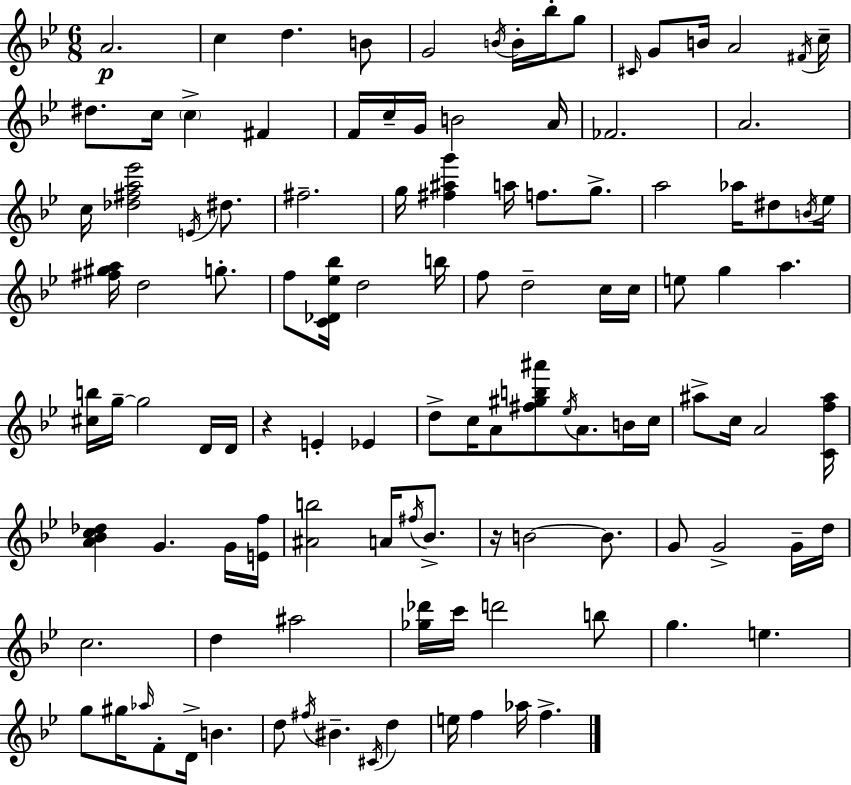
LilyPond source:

{
  \clef treble
  \numericTimeSignature
  \time 6/8
  \key g \minor
  a'2.\p | c''4 d''4. b'8 | g'2 \acciaccatura { b'16 } b'16-. bes''16-. g''8 | \grace { cis'16 } g'8 b'16 a'2 \acciaccatura { fis'16 } c''16-- | \break dis''8. c''16 \parenthesize c''4-> fis'4 | f'16 c''16-- g'16 b'2 a'16 | fes'2. | a'2. | \break c''16 <des'' fis'' a'' ees'''>2 \acciaccatura { e'16 } dis''8. | fis''2.-- | g''16 <fis'' ais'' g'''>4 a''16 f''8. g''8.-> | a''2 aes''16 dis''8 \acciaccatura { b'16 } ees''16 | \break <fis'' gis'' a''>16 d''2 g''8.-. | f''8 <c' des' ees'' bes''>16 d''2 b''16 | f''8 d''2-- c''16 c''16 | e''8 g''4 a''4. | \break <cis'' b''>16 g''16--~ g''2 d'16 d'16 | r4 e'4-. ees'4 | d''8-> c''16 a'8 <fis'' gis'' b'' ais'''>8 \acciaccatura { ees''16 } a'8. b'16 c''16 | ais''8-> c''16 a'2 <c' f'' ais''>16 | \break <a' bes' c'' des''>4 g'4. g'16 <e' f''>16 | <ais' b''>2 a'16 \acciaccatura { fis''16 } bes'8.-> | r16 b'2~ b'8. | g'8 g'2-> g'16-- d''16 | \break c''2. | d''4 ais''2 | <ges'' des'''>16 c'''16 d'''2 b''8 | g''4. e''4. | \break g''8 gis''16 \grace { aes''16 } f'8-. d'16-> b'4. | d''8 \acciaccatura { fis''16 } bis'4.-- \acciaccatura { cis'16 } d''4 | e''16 f''4 aes''16 f''4.-> | \bar "|."
}